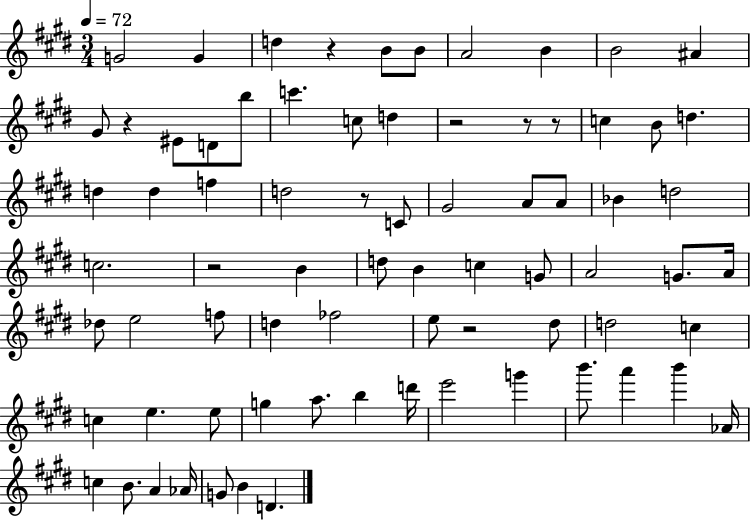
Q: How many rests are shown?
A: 8